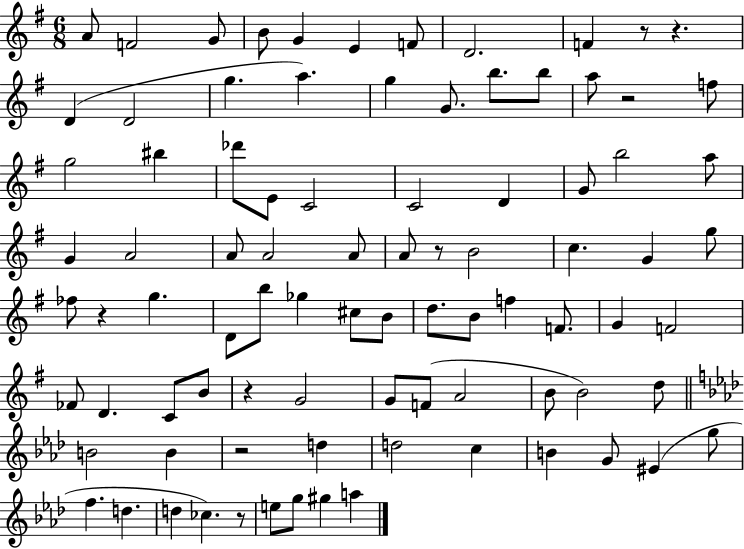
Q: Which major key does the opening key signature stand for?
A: G major